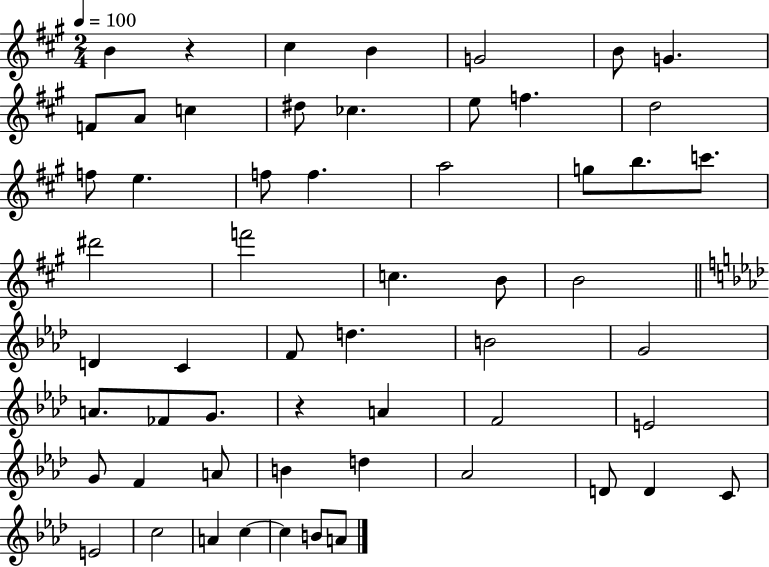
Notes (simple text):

B4/q R/q C#5/q B4/q G4/h B4/e G4/q. F4/e A4/e C5/q D#5/e Cb5/q. E5/e F5/q. D5/h F5/e E5/q. F5/e F5/q. A5/h G5/e B5/e. C6/e. D#6/h F6/h C5/q. B4/e B4/h D4/q C4/q F4/e D5/q. B4/h G4/h A4/e. Fb4/e G4/e. R/q A4/q F4/h E4/h G4/e F4/q A4/e B4/q D5/q Ab4/h D4/e D4/q C4/e E4/h C5/h A4/q C5/q C5/q B4/e A4/e